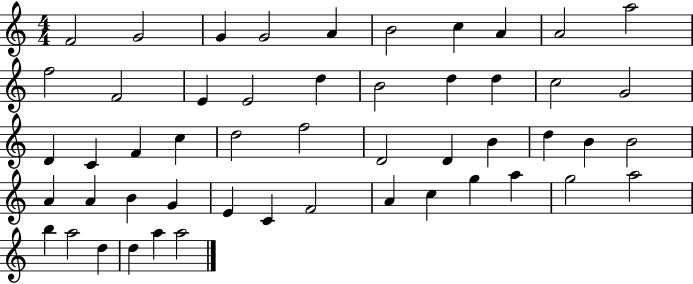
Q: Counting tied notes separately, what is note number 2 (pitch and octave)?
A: G4